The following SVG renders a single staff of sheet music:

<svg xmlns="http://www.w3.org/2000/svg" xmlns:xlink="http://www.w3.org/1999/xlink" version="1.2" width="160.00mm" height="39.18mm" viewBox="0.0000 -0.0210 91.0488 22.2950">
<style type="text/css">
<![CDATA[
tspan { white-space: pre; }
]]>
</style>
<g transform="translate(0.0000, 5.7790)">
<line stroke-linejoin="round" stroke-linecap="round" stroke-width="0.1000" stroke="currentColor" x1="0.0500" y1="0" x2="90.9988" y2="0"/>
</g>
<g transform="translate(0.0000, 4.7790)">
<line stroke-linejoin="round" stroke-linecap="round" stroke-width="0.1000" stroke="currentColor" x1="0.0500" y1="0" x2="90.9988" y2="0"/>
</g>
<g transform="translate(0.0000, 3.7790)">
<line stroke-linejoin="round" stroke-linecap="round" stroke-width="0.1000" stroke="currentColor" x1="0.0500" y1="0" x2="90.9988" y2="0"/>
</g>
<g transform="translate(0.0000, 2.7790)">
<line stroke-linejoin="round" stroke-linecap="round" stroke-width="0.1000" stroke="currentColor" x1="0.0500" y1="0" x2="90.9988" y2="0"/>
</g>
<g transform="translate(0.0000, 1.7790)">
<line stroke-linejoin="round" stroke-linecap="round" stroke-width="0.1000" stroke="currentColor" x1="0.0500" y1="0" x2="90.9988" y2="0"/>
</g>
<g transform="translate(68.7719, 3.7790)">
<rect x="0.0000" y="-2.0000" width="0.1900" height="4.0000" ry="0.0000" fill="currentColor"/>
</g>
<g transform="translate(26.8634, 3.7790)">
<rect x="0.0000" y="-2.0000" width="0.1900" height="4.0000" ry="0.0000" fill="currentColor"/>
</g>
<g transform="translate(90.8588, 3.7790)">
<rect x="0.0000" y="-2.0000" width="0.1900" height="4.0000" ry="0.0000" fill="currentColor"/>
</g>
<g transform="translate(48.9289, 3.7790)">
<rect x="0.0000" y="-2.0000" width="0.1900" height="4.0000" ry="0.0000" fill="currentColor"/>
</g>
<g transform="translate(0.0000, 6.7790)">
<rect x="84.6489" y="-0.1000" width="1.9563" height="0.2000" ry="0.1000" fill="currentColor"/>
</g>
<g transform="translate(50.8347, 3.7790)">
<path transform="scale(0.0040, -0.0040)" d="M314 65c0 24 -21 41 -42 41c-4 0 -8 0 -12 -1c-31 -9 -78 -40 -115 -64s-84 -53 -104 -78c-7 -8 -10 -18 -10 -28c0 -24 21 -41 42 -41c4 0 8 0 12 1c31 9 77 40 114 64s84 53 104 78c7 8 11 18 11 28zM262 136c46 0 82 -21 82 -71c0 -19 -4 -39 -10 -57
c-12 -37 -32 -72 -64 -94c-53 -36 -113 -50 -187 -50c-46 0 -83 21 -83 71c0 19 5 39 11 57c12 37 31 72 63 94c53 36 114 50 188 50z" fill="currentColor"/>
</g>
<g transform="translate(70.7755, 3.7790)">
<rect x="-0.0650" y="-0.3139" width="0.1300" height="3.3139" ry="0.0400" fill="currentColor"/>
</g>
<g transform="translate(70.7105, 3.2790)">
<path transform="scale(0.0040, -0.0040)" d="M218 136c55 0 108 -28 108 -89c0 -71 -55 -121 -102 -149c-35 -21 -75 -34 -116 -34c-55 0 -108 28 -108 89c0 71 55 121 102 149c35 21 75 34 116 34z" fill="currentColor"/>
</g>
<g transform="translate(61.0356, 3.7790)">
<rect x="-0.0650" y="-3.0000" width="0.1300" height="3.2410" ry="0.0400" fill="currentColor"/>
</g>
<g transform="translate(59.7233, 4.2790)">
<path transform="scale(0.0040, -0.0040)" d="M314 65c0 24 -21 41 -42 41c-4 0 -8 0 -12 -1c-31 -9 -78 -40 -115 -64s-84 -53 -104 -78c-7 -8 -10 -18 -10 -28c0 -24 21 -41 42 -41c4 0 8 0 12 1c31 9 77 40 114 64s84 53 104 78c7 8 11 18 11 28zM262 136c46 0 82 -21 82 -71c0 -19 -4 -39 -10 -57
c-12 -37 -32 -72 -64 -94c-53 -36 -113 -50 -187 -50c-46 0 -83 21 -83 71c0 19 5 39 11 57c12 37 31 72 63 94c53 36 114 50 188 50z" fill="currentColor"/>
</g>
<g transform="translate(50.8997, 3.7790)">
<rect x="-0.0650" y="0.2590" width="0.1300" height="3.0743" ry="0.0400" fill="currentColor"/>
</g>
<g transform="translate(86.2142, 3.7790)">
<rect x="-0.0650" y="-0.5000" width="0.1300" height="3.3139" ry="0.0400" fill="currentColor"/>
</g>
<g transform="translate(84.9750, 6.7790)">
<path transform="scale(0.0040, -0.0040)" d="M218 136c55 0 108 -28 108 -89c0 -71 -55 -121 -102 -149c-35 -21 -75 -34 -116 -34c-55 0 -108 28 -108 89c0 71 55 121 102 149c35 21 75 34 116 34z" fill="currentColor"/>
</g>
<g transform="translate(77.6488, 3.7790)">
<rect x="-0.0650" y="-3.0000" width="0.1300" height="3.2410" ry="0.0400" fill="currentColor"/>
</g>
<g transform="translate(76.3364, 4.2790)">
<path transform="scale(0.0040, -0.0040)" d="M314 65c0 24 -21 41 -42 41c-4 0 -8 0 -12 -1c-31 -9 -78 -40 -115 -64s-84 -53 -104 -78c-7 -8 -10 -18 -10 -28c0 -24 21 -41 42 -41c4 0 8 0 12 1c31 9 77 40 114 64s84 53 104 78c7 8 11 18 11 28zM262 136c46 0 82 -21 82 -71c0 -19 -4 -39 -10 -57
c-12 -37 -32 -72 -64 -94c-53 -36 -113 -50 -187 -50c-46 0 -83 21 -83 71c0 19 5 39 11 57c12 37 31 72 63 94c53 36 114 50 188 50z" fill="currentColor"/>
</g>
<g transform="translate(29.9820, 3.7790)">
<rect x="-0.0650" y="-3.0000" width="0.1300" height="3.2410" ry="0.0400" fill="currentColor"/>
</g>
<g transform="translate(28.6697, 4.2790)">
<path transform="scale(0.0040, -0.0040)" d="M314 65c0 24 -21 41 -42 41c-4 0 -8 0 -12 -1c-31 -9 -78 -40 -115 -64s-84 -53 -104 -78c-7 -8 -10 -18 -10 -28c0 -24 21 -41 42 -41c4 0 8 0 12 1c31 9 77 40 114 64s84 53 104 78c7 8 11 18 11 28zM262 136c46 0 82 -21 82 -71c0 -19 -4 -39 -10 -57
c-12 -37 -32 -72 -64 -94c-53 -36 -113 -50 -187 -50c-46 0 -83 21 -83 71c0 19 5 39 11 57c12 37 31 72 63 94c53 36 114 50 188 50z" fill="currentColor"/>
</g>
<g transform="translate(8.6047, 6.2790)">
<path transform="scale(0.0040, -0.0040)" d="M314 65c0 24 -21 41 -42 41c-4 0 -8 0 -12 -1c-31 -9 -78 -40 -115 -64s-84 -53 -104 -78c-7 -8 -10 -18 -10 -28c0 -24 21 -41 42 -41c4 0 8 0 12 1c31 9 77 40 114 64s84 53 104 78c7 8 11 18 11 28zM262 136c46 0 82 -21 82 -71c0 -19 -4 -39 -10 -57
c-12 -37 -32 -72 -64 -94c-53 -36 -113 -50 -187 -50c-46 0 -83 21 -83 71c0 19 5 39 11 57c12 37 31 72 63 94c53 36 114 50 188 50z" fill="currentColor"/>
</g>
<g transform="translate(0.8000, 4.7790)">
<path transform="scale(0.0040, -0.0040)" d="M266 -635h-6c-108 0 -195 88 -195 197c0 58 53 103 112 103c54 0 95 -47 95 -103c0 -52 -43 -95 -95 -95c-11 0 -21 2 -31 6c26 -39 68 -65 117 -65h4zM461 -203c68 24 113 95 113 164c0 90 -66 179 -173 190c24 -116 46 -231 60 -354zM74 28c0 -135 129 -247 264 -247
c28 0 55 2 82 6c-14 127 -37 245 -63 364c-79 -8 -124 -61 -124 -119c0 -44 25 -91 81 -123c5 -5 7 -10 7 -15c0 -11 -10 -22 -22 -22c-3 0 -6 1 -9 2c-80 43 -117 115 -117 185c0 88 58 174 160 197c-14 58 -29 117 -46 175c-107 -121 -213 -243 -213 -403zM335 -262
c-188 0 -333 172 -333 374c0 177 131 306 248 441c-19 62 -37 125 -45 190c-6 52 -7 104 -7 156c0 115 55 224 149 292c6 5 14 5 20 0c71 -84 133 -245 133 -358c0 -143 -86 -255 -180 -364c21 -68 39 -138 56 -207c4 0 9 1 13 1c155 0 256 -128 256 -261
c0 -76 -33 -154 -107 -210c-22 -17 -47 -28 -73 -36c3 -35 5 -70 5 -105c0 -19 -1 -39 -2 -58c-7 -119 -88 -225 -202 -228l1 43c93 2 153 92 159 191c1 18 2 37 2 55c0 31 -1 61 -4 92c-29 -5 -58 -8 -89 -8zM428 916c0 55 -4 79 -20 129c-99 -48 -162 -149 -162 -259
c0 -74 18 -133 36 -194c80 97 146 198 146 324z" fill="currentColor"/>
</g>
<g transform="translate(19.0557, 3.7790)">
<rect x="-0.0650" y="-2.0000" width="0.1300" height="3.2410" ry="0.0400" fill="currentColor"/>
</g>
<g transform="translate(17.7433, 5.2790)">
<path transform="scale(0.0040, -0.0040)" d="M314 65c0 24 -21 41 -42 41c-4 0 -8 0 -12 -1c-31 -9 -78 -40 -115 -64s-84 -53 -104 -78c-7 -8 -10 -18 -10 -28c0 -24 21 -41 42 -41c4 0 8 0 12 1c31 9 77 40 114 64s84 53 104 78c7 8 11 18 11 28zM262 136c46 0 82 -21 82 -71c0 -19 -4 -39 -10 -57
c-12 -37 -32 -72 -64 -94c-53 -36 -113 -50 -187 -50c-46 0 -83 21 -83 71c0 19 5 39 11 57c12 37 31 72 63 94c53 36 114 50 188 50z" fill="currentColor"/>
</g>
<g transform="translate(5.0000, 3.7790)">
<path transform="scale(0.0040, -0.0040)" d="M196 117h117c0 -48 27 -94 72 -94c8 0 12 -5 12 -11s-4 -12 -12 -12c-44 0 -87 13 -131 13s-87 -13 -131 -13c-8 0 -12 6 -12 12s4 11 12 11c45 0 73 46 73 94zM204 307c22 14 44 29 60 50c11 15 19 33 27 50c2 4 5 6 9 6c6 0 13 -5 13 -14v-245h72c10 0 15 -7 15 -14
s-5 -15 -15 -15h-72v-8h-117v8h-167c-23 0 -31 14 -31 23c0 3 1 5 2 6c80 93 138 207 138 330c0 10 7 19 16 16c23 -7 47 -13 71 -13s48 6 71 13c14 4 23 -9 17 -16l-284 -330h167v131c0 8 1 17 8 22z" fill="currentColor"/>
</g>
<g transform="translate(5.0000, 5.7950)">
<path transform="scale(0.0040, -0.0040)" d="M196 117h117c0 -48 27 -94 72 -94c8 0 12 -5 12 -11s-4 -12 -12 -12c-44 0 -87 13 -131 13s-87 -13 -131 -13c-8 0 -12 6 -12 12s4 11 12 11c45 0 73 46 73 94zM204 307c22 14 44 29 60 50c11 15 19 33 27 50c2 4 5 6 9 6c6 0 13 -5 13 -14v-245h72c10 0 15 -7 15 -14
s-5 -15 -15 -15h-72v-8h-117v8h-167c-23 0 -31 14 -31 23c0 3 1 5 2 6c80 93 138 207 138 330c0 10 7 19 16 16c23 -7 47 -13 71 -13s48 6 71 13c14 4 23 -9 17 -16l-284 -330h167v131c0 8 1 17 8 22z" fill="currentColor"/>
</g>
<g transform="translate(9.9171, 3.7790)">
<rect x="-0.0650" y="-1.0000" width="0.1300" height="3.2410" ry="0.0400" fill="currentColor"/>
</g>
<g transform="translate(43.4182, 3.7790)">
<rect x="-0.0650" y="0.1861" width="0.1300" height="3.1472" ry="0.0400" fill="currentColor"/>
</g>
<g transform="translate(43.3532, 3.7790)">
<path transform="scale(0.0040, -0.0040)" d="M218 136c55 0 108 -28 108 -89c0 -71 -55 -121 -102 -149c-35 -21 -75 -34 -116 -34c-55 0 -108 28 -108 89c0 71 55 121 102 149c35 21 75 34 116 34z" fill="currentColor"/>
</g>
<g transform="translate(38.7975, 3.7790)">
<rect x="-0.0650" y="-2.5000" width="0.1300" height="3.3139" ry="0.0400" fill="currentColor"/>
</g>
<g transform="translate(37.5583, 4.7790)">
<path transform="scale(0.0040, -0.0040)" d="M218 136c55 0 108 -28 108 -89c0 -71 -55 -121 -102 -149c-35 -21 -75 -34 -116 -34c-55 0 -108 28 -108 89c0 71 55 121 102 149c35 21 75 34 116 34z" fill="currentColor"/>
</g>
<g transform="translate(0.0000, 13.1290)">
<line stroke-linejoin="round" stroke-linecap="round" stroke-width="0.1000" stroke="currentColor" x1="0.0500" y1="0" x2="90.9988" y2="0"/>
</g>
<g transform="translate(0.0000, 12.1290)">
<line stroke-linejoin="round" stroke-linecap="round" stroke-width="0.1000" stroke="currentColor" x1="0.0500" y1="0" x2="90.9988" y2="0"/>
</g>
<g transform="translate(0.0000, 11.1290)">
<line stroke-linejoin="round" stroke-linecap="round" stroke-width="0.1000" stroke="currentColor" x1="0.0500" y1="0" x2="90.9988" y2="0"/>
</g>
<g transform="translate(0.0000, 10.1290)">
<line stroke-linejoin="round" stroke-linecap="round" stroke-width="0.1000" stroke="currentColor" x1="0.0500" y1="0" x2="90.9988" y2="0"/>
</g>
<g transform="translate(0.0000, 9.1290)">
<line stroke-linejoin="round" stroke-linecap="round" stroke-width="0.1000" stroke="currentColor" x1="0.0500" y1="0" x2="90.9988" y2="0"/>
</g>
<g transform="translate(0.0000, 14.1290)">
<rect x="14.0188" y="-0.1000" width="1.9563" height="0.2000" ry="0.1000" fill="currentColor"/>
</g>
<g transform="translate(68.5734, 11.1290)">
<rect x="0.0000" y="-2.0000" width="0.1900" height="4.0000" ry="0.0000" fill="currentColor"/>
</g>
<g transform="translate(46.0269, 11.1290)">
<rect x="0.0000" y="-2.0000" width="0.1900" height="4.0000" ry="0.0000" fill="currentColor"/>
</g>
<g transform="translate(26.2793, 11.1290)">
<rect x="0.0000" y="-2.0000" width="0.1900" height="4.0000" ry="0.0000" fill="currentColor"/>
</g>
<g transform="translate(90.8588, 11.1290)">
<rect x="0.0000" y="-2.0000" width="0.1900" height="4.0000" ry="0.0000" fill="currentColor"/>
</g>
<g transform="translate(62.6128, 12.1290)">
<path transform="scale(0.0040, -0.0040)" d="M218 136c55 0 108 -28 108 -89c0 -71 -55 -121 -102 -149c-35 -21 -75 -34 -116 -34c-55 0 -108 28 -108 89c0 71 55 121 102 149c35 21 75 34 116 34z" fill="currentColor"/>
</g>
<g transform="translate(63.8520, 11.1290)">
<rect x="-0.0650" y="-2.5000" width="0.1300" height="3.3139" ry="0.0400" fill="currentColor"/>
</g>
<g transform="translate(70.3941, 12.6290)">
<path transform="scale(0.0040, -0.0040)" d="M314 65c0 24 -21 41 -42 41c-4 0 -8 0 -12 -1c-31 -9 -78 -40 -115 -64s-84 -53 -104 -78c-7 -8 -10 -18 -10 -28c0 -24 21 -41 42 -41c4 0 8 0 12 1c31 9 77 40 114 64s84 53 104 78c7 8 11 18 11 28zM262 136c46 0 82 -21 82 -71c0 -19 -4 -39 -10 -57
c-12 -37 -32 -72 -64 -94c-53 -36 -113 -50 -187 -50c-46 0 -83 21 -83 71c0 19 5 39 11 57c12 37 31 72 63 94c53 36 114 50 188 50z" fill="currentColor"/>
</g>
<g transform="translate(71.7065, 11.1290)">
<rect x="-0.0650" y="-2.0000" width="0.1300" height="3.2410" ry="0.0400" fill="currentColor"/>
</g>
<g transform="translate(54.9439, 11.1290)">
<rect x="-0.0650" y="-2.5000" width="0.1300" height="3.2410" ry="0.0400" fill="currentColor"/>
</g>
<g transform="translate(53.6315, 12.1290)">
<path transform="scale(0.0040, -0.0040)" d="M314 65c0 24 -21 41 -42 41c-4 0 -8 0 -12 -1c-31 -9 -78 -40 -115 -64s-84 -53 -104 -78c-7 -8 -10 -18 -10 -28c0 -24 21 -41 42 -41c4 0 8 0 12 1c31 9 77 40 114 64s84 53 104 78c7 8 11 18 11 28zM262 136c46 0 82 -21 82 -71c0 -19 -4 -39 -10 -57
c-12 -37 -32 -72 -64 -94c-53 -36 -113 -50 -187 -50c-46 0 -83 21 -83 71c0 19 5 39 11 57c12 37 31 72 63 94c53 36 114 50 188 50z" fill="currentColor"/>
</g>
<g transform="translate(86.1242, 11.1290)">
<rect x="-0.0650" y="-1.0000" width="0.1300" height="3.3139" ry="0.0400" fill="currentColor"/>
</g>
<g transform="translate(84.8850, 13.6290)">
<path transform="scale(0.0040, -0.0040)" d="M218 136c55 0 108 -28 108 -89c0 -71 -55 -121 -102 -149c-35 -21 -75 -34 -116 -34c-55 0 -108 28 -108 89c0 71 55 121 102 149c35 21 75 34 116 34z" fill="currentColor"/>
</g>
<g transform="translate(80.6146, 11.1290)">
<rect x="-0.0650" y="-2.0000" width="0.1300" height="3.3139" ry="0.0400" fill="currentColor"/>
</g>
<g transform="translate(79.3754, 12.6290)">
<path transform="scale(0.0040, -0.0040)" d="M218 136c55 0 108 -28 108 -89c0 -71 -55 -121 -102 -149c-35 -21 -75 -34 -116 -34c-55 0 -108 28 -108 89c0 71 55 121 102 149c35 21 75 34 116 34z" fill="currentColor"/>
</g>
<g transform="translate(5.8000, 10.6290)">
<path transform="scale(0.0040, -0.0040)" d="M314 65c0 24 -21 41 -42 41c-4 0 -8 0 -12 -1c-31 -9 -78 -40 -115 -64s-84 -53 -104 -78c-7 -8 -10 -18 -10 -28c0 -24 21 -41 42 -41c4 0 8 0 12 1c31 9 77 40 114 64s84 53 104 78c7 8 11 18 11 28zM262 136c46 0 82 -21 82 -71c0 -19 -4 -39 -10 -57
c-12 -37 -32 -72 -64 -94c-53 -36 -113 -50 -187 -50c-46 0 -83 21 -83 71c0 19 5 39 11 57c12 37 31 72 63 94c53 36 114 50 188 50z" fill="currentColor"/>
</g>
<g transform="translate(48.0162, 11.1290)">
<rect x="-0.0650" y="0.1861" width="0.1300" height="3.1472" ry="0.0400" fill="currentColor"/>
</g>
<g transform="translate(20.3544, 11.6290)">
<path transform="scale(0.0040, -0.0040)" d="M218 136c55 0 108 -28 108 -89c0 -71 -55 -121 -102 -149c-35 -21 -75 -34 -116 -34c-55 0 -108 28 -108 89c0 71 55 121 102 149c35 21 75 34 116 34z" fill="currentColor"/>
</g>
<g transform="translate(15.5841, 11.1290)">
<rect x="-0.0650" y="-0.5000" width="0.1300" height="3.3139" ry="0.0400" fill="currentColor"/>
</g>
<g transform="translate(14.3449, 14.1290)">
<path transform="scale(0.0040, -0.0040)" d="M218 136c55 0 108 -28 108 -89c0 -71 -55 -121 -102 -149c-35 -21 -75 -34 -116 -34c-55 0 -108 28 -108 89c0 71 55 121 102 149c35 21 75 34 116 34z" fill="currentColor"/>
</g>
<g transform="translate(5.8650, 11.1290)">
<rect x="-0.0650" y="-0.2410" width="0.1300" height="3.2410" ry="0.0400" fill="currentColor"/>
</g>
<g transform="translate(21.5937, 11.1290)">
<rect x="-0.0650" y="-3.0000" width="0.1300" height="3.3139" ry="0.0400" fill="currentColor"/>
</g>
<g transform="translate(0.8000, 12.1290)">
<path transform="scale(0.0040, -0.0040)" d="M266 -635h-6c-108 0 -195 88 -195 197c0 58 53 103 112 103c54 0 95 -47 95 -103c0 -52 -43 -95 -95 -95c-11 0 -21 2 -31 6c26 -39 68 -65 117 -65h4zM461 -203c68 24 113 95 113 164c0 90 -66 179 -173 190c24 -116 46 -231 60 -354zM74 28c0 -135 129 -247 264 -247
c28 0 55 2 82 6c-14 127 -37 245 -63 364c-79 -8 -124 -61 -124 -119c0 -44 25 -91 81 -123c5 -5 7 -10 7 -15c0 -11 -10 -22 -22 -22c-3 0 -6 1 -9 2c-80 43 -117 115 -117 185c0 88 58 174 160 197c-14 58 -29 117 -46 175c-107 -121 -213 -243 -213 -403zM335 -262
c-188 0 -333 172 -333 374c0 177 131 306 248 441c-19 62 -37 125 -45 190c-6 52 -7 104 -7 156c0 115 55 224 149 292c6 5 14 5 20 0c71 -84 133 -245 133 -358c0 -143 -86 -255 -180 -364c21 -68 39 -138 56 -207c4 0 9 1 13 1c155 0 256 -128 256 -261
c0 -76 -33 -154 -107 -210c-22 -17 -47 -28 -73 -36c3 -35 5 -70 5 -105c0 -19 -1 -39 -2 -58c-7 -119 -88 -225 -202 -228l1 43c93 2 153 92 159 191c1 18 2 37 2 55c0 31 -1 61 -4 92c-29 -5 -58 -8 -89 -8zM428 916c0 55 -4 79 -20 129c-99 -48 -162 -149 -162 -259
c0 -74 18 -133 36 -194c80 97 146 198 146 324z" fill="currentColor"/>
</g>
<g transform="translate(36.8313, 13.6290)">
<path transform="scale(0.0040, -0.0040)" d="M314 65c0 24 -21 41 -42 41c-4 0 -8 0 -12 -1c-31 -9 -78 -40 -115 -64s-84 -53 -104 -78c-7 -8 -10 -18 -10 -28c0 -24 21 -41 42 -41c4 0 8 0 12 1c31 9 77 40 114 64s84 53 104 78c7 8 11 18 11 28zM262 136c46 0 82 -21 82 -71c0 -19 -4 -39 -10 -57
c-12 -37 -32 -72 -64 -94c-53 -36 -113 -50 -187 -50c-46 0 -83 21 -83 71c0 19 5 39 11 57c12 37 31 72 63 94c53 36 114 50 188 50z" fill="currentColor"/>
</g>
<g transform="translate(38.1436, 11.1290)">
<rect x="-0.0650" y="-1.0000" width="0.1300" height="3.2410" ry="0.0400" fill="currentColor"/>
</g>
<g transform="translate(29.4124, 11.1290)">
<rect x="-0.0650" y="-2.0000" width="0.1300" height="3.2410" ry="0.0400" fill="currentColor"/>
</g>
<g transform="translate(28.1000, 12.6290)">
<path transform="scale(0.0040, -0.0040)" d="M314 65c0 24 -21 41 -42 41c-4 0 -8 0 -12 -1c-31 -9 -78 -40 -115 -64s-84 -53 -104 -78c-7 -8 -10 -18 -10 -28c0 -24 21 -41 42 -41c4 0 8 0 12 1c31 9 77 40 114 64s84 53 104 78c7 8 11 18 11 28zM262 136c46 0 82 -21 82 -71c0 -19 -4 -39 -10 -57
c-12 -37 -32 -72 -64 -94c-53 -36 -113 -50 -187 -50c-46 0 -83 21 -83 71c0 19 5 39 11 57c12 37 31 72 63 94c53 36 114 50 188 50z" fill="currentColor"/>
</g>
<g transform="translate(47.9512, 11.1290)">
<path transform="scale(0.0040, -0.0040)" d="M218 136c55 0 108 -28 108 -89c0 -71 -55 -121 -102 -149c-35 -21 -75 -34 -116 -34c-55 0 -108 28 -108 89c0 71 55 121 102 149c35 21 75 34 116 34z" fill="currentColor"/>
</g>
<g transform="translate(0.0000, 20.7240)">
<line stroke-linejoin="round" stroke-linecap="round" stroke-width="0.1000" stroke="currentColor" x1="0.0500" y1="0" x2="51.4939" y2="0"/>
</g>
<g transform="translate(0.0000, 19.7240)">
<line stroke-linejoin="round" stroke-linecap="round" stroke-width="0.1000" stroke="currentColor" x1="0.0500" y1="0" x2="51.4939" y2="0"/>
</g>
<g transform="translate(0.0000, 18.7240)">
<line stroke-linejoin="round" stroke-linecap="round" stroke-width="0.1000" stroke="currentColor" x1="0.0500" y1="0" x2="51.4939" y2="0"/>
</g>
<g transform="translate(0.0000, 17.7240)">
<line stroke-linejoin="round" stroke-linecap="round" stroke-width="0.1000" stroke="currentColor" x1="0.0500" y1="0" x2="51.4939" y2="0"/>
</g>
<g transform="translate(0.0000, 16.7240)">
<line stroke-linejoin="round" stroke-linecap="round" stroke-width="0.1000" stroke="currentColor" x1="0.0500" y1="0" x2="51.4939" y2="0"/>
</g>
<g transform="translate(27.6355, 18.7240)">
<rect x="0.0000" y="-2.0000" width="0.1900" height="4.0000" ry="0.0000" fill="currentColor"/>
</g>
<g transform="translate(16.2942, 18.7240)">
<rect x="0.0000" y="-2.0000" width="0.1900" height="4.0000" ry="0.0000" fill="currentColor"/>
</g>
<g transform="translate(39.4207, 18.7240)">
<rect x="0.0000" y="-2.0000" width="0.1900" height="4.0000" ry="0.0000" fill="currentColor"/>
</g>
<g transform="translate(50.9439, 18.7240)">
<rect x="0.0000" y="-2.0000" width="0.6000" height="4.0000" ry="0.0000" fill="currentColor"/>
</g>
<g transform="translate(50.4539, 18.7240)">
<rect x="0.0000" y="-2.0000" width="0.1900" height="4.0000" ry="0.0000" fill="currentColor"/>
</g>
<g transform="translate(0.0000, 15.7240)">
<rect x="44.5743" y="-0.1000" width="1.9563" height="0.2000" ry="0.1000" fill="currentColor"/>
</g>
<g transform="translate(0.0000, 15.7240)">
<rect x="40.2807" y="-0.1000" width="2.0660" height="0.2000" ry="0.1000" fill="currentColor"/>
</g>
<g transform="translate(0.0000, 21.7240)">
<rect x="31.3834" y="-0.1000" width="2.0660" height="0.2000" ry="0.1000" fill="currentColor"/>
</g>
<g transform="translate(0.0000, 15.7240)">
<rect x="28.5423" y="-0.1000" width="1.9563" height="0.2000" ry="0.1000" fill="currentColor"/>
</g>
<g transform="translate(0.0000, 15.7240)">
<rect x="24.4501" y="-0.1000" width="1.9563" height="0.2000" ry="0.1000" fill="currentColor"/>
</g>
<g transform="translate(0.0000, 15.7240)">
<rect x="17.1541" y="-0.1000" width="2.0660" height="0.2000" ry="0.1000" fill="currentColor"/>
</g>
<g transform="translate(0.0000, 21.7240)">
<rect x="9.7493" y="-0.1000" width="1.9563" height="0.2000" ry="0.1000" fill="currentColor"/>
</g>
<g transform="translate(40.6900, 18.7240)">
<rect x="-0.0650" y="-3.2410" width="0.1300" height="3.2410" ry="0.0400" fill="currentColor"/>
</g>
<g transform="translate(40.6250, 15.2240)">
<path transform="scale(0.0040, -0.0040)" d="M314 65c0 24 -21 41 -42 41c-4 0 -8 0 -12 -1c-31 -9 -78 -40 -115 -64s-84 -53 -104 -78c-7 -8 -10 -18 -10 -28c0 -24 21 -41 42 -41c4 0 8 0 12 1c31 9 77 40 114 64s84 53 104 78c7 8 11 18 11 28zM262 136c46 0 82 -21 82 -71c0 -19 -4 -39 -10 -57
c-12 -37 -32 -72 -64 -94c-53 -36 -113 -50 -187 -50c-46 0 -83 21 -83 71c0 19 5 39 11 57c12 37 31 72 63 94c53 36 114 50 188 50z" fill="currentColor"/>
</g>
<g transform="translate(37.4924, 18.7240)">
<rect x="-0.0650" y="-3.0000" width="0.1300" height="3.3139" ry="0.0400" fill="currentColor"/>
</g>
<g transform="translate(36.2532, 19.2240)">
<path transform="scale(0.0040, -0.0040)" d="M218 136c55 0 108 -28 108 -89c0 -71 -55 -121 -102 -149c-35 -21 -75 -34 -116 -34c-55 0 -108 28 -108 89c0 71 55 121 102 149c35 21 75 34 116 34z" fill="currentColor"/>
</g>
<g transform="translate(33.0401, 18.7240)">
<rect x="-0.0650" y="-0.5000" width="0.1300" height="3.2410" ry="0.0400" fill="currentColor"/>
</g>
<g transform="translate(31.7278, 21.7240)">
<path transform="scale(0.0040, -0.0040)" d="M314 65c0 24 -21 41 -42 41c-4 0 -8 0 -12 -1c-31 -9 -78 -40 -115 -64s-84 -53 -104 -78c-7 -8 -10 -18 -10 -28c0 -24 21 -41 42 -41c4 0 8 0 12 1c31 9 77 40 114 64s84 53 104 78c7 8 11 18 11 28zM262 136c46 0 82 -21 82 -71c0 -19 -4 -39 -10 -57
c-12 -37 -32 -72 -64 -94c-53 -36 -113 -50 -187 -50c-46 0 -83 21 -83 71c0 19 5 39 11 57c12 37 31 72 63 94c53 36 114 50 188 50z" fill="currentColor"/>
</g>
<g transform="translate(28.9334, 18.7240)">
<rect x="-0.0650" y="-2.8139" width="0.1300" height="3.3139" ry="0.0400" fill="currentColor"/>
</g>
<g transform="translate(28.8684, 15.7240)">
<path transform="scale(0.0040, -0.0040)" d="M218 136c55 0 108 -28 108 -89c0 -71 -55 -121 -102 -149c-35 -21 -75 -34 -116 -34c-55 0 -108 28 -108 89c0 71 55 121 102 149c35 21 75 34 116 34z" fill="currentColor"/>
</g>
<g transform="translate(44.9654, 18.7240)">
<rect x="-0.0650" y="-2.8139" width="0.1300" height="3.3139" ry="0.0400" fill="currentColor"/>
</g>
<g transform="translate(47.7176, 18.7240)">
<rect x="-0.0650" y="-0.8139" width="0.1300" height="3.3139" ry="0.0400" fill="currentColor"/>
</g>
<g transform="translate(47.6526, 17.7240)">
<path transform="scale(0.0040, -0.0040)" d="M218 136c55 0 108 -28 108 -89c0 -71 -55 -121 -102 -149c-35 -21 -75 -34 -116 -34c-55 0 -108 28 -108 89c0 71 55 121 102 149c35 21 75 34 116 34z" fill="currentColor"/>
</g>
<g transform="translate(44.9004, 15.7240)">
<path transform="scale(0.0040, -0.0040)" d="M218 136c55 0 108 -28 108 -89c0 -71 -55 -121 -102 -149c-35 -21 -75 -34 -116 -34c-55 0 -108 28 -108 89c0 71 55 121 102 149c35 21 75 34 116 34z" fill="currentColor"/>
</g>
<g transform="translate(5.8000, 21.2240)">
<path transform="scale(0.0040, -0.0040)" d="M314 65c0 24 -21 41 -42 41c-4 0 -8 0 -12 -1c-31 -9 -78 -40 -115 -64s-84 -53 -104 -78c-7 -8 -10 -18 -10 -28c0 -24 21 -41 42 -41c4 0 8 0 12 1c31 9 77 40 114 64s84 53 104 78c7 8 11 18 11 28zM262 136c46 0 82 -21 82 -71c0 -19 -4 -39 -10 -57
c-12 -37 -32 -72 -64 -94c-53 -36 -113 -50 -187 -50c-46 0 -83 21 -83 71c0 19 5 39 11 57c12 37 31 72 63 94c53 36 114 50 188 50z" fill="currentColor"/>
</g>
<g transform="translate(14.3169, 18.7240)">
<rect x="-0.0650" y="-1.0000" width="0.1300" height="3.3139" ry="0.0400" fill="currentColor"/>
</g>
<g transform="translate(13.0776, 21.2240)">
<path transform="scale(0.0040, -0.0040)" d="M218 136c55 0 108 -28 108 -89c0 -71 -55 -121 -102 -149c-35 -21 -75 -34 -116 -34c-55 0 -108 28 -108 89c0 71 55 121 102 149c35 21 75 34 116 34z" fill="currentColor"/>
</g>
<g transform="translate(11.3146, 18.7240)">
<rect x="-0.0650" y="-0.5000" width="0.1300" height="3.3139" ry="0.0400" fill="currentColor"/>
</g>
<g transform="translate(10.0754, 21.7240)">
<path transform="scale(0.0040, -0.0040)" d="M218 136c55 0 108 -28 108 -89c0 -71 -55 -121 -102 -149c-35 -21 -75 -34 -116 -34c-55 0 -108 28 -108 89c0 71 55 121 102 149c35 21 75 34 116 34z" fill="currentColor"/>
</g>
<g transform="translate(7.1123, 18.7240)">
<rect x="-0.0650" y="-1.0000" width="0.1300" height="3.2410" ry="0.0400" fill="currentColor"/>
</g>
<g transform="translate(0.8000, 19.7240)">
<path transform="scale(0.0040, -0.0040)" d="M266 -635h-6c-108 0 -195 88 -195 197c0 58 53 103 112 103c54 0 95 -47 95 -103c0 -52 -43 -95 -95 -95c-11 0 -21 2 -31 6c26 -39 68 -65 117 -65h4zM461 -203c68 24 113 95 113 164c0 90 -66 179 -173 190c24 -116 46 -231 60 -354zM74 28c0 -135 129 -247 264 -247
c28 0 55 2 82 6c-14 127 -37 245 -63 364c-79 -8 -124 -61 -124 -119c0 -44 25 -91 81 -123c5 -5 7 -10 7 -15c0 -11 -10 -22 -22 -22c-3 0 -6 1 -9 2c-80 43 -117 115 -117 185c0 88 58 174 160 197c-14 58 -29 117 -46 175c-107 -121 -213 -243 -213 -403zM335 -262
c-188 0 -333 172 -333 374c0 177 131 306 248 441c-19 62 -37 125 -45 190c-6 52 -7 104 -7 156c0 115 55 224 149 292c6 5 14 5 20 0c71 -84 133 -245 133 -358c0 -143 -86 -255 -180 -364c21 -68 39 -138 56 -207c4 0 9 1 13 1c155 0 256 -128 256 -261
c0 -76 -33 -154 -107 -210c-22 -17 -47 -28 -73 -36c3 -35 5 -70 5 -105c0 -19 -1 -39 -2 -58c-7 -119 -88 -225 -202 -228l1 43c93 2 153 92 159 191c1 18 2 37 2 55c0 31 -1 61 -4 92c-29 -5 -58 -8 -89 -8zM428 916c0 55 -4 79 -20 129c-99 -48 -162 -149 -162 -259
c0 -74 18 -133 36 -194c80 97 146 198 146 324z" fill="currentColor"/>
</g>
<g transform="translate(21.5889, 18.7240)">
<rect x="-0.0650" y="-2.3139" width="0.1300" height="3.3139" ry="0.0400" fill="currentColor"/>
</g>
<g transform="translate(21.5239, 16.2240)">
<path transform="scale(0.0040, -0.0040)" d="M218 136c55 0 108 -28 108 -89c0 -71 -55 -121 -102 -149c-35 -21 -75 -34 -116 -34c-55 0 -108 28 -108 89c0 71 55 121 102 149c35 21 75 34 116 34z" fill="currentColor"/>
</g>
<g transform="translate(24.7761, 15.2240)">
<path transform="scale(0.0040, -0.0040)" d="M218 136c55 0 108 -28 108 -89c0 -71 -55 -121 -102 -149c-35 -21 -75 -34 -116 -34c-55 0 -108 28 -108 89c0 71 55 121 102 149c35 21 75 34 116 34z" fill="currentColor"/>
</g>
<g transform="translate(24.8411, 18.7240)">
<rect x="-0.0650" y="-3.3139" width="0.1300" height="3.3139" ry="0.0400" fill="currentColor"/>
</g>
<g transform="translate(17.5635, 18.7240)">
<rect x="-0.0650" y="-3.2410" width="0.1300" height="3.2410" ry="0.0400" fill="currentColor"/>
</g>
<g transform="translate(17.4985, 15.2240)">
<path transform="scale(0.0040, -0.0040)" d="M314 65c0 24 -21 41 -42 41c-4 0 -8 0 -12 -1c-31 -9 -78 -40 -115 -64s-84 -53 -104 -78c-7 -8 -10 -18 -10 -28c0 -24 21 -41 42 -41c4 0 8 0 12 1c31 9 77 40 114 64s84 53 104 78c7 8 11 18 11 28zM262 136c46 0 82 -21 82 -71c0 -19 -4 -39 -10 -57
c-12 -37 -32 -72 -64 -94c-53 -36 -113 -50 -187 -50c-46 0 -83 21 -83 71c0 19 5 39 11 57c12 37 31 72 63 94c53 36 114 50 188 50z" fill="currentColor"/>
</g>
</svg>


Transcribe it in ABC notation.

X:1
T:
M:4/4
L:1/8
K:C
D4 F4 | A4 G2 B2 | B4 A4 | c2 A4 C2 |
c4 C2 A2 | F4 D4 | B2 G4 G2 | F4 F2 D2 |
D4 C2 D2 | b4 g2 b2 | a2 C4 A2 | b4 a2 d2 |]